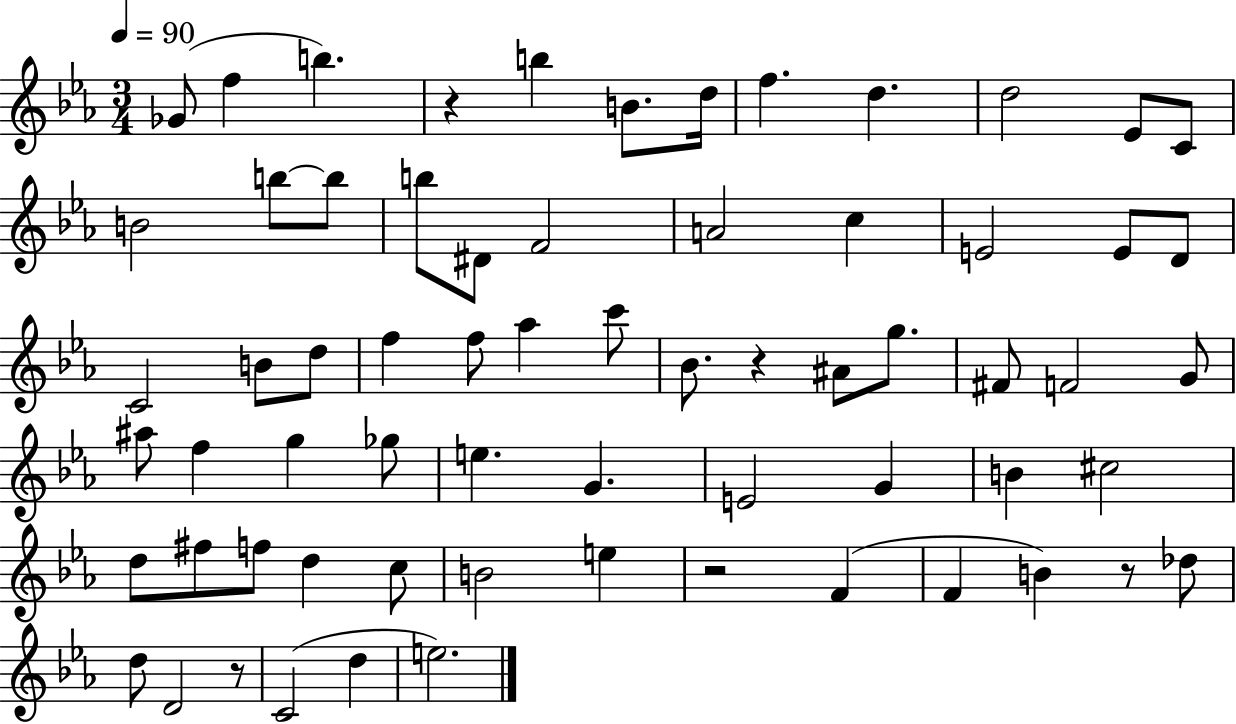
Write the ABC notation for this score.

X:1
T:
M:3/4
L:1/8
Q:1/4=90
K:Eb
(_G f2 =b3) | z2 =b2 =B3/2 d/2 | f3 d3 | d4 E C |
=B4 =b- =b | =b ^D F4 | =A4 c2 | =E4 =E D |
C4 =B d | f2 f a2 c' | B3/2 z2 ^A g3/2 | ^F =F4 G |
^a f2 g2 _g | =e3 G3 | =E4 G2 | =B2 ^c4 |
d ^f =f d2 c | =B4 =e2 | z4 (F2 | F2 =B2) z _d |
d D4 z | (C4 d2 | =e6) |]